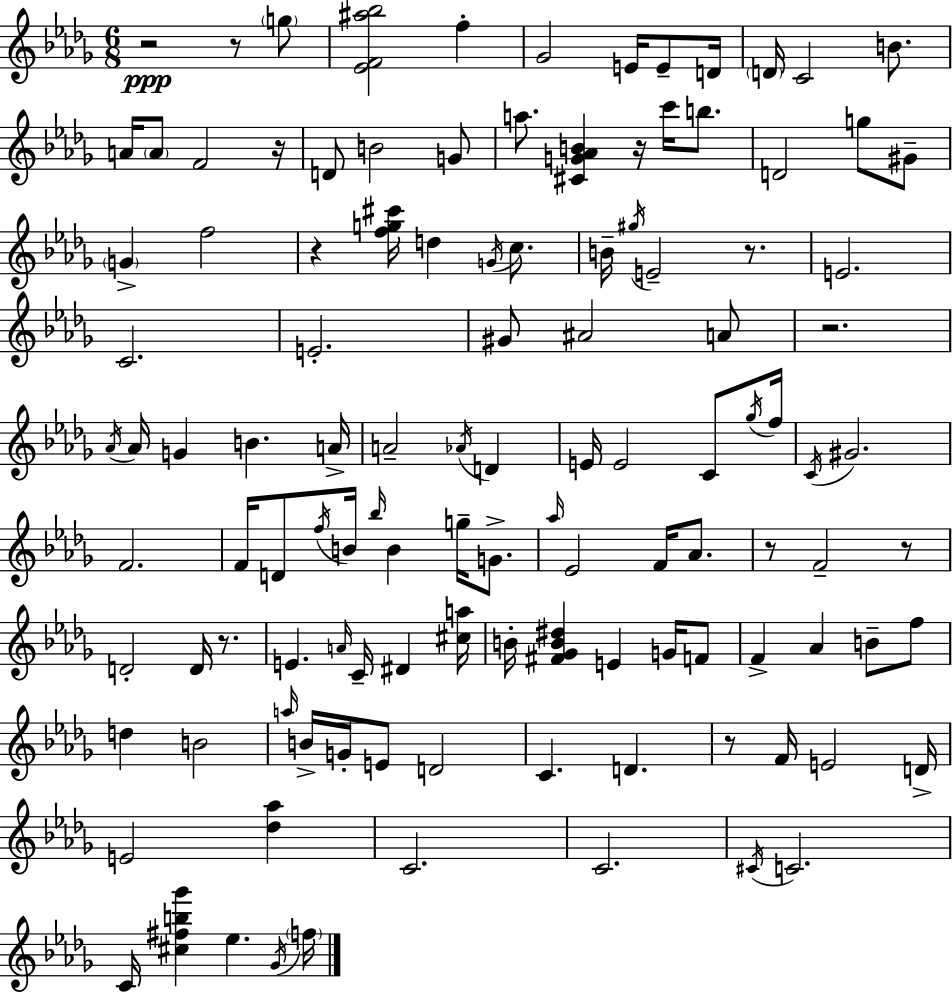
R/h R/e G5/e [Eb4,F4,A#5,Bb5]/h F5/q Gb4/h E4/s E4/e D4/s D4/s C4/h B4/e. A4/s A4/e F4/h R/s D4/e B4/h G4/e A5/e. [C#4,G4,Ab4,B4]/q R/s C6/s B5/e. D4/h G5/e G#4/e G4/q F5/h R/q [F5,G5,C#6]/s D5/q {G4/s} C5/e. B4/s {G#5/s} E4/h R/e. E4/h. C4/h. E4/h. G#4/e A#4/h A4/e R/h. {Ab4/s} Ab4/s G4/q B4/q. A4/s A4/h {Ab4/s} D4/q E4/s E4/h C4/e {Gb5/s} F5/s {C4/s} G#4/h. F4/h. F4/s D4/e {F5/s} B4/s {Bb5/s} B4/q G5/s G4/e. {Ab5/s} Eb4/h F4/s Ab4/e. R/e F4/h R/e D4/h D4/s R/e. E4/q. {A4/s} C4/s D#4/q [C#5,A5]/s B4/s [F#4,Gb4,B4,D#5]/q E4/q G4/s F4/e F4/q Ab4/q B4/e F5/e D5/q B4/h {A5/s} B4/s G4/s E4/e D4/h C4/q. D4/q. R/e F4/s E4/h D4/s E4/h [Db5,Ab5]/q C4/h. C4/h. {C#4/s} C4/h. C4/s [C#5,F#5,B5,Gb6]/q Eb5/q. {Gb4/s} F5/s